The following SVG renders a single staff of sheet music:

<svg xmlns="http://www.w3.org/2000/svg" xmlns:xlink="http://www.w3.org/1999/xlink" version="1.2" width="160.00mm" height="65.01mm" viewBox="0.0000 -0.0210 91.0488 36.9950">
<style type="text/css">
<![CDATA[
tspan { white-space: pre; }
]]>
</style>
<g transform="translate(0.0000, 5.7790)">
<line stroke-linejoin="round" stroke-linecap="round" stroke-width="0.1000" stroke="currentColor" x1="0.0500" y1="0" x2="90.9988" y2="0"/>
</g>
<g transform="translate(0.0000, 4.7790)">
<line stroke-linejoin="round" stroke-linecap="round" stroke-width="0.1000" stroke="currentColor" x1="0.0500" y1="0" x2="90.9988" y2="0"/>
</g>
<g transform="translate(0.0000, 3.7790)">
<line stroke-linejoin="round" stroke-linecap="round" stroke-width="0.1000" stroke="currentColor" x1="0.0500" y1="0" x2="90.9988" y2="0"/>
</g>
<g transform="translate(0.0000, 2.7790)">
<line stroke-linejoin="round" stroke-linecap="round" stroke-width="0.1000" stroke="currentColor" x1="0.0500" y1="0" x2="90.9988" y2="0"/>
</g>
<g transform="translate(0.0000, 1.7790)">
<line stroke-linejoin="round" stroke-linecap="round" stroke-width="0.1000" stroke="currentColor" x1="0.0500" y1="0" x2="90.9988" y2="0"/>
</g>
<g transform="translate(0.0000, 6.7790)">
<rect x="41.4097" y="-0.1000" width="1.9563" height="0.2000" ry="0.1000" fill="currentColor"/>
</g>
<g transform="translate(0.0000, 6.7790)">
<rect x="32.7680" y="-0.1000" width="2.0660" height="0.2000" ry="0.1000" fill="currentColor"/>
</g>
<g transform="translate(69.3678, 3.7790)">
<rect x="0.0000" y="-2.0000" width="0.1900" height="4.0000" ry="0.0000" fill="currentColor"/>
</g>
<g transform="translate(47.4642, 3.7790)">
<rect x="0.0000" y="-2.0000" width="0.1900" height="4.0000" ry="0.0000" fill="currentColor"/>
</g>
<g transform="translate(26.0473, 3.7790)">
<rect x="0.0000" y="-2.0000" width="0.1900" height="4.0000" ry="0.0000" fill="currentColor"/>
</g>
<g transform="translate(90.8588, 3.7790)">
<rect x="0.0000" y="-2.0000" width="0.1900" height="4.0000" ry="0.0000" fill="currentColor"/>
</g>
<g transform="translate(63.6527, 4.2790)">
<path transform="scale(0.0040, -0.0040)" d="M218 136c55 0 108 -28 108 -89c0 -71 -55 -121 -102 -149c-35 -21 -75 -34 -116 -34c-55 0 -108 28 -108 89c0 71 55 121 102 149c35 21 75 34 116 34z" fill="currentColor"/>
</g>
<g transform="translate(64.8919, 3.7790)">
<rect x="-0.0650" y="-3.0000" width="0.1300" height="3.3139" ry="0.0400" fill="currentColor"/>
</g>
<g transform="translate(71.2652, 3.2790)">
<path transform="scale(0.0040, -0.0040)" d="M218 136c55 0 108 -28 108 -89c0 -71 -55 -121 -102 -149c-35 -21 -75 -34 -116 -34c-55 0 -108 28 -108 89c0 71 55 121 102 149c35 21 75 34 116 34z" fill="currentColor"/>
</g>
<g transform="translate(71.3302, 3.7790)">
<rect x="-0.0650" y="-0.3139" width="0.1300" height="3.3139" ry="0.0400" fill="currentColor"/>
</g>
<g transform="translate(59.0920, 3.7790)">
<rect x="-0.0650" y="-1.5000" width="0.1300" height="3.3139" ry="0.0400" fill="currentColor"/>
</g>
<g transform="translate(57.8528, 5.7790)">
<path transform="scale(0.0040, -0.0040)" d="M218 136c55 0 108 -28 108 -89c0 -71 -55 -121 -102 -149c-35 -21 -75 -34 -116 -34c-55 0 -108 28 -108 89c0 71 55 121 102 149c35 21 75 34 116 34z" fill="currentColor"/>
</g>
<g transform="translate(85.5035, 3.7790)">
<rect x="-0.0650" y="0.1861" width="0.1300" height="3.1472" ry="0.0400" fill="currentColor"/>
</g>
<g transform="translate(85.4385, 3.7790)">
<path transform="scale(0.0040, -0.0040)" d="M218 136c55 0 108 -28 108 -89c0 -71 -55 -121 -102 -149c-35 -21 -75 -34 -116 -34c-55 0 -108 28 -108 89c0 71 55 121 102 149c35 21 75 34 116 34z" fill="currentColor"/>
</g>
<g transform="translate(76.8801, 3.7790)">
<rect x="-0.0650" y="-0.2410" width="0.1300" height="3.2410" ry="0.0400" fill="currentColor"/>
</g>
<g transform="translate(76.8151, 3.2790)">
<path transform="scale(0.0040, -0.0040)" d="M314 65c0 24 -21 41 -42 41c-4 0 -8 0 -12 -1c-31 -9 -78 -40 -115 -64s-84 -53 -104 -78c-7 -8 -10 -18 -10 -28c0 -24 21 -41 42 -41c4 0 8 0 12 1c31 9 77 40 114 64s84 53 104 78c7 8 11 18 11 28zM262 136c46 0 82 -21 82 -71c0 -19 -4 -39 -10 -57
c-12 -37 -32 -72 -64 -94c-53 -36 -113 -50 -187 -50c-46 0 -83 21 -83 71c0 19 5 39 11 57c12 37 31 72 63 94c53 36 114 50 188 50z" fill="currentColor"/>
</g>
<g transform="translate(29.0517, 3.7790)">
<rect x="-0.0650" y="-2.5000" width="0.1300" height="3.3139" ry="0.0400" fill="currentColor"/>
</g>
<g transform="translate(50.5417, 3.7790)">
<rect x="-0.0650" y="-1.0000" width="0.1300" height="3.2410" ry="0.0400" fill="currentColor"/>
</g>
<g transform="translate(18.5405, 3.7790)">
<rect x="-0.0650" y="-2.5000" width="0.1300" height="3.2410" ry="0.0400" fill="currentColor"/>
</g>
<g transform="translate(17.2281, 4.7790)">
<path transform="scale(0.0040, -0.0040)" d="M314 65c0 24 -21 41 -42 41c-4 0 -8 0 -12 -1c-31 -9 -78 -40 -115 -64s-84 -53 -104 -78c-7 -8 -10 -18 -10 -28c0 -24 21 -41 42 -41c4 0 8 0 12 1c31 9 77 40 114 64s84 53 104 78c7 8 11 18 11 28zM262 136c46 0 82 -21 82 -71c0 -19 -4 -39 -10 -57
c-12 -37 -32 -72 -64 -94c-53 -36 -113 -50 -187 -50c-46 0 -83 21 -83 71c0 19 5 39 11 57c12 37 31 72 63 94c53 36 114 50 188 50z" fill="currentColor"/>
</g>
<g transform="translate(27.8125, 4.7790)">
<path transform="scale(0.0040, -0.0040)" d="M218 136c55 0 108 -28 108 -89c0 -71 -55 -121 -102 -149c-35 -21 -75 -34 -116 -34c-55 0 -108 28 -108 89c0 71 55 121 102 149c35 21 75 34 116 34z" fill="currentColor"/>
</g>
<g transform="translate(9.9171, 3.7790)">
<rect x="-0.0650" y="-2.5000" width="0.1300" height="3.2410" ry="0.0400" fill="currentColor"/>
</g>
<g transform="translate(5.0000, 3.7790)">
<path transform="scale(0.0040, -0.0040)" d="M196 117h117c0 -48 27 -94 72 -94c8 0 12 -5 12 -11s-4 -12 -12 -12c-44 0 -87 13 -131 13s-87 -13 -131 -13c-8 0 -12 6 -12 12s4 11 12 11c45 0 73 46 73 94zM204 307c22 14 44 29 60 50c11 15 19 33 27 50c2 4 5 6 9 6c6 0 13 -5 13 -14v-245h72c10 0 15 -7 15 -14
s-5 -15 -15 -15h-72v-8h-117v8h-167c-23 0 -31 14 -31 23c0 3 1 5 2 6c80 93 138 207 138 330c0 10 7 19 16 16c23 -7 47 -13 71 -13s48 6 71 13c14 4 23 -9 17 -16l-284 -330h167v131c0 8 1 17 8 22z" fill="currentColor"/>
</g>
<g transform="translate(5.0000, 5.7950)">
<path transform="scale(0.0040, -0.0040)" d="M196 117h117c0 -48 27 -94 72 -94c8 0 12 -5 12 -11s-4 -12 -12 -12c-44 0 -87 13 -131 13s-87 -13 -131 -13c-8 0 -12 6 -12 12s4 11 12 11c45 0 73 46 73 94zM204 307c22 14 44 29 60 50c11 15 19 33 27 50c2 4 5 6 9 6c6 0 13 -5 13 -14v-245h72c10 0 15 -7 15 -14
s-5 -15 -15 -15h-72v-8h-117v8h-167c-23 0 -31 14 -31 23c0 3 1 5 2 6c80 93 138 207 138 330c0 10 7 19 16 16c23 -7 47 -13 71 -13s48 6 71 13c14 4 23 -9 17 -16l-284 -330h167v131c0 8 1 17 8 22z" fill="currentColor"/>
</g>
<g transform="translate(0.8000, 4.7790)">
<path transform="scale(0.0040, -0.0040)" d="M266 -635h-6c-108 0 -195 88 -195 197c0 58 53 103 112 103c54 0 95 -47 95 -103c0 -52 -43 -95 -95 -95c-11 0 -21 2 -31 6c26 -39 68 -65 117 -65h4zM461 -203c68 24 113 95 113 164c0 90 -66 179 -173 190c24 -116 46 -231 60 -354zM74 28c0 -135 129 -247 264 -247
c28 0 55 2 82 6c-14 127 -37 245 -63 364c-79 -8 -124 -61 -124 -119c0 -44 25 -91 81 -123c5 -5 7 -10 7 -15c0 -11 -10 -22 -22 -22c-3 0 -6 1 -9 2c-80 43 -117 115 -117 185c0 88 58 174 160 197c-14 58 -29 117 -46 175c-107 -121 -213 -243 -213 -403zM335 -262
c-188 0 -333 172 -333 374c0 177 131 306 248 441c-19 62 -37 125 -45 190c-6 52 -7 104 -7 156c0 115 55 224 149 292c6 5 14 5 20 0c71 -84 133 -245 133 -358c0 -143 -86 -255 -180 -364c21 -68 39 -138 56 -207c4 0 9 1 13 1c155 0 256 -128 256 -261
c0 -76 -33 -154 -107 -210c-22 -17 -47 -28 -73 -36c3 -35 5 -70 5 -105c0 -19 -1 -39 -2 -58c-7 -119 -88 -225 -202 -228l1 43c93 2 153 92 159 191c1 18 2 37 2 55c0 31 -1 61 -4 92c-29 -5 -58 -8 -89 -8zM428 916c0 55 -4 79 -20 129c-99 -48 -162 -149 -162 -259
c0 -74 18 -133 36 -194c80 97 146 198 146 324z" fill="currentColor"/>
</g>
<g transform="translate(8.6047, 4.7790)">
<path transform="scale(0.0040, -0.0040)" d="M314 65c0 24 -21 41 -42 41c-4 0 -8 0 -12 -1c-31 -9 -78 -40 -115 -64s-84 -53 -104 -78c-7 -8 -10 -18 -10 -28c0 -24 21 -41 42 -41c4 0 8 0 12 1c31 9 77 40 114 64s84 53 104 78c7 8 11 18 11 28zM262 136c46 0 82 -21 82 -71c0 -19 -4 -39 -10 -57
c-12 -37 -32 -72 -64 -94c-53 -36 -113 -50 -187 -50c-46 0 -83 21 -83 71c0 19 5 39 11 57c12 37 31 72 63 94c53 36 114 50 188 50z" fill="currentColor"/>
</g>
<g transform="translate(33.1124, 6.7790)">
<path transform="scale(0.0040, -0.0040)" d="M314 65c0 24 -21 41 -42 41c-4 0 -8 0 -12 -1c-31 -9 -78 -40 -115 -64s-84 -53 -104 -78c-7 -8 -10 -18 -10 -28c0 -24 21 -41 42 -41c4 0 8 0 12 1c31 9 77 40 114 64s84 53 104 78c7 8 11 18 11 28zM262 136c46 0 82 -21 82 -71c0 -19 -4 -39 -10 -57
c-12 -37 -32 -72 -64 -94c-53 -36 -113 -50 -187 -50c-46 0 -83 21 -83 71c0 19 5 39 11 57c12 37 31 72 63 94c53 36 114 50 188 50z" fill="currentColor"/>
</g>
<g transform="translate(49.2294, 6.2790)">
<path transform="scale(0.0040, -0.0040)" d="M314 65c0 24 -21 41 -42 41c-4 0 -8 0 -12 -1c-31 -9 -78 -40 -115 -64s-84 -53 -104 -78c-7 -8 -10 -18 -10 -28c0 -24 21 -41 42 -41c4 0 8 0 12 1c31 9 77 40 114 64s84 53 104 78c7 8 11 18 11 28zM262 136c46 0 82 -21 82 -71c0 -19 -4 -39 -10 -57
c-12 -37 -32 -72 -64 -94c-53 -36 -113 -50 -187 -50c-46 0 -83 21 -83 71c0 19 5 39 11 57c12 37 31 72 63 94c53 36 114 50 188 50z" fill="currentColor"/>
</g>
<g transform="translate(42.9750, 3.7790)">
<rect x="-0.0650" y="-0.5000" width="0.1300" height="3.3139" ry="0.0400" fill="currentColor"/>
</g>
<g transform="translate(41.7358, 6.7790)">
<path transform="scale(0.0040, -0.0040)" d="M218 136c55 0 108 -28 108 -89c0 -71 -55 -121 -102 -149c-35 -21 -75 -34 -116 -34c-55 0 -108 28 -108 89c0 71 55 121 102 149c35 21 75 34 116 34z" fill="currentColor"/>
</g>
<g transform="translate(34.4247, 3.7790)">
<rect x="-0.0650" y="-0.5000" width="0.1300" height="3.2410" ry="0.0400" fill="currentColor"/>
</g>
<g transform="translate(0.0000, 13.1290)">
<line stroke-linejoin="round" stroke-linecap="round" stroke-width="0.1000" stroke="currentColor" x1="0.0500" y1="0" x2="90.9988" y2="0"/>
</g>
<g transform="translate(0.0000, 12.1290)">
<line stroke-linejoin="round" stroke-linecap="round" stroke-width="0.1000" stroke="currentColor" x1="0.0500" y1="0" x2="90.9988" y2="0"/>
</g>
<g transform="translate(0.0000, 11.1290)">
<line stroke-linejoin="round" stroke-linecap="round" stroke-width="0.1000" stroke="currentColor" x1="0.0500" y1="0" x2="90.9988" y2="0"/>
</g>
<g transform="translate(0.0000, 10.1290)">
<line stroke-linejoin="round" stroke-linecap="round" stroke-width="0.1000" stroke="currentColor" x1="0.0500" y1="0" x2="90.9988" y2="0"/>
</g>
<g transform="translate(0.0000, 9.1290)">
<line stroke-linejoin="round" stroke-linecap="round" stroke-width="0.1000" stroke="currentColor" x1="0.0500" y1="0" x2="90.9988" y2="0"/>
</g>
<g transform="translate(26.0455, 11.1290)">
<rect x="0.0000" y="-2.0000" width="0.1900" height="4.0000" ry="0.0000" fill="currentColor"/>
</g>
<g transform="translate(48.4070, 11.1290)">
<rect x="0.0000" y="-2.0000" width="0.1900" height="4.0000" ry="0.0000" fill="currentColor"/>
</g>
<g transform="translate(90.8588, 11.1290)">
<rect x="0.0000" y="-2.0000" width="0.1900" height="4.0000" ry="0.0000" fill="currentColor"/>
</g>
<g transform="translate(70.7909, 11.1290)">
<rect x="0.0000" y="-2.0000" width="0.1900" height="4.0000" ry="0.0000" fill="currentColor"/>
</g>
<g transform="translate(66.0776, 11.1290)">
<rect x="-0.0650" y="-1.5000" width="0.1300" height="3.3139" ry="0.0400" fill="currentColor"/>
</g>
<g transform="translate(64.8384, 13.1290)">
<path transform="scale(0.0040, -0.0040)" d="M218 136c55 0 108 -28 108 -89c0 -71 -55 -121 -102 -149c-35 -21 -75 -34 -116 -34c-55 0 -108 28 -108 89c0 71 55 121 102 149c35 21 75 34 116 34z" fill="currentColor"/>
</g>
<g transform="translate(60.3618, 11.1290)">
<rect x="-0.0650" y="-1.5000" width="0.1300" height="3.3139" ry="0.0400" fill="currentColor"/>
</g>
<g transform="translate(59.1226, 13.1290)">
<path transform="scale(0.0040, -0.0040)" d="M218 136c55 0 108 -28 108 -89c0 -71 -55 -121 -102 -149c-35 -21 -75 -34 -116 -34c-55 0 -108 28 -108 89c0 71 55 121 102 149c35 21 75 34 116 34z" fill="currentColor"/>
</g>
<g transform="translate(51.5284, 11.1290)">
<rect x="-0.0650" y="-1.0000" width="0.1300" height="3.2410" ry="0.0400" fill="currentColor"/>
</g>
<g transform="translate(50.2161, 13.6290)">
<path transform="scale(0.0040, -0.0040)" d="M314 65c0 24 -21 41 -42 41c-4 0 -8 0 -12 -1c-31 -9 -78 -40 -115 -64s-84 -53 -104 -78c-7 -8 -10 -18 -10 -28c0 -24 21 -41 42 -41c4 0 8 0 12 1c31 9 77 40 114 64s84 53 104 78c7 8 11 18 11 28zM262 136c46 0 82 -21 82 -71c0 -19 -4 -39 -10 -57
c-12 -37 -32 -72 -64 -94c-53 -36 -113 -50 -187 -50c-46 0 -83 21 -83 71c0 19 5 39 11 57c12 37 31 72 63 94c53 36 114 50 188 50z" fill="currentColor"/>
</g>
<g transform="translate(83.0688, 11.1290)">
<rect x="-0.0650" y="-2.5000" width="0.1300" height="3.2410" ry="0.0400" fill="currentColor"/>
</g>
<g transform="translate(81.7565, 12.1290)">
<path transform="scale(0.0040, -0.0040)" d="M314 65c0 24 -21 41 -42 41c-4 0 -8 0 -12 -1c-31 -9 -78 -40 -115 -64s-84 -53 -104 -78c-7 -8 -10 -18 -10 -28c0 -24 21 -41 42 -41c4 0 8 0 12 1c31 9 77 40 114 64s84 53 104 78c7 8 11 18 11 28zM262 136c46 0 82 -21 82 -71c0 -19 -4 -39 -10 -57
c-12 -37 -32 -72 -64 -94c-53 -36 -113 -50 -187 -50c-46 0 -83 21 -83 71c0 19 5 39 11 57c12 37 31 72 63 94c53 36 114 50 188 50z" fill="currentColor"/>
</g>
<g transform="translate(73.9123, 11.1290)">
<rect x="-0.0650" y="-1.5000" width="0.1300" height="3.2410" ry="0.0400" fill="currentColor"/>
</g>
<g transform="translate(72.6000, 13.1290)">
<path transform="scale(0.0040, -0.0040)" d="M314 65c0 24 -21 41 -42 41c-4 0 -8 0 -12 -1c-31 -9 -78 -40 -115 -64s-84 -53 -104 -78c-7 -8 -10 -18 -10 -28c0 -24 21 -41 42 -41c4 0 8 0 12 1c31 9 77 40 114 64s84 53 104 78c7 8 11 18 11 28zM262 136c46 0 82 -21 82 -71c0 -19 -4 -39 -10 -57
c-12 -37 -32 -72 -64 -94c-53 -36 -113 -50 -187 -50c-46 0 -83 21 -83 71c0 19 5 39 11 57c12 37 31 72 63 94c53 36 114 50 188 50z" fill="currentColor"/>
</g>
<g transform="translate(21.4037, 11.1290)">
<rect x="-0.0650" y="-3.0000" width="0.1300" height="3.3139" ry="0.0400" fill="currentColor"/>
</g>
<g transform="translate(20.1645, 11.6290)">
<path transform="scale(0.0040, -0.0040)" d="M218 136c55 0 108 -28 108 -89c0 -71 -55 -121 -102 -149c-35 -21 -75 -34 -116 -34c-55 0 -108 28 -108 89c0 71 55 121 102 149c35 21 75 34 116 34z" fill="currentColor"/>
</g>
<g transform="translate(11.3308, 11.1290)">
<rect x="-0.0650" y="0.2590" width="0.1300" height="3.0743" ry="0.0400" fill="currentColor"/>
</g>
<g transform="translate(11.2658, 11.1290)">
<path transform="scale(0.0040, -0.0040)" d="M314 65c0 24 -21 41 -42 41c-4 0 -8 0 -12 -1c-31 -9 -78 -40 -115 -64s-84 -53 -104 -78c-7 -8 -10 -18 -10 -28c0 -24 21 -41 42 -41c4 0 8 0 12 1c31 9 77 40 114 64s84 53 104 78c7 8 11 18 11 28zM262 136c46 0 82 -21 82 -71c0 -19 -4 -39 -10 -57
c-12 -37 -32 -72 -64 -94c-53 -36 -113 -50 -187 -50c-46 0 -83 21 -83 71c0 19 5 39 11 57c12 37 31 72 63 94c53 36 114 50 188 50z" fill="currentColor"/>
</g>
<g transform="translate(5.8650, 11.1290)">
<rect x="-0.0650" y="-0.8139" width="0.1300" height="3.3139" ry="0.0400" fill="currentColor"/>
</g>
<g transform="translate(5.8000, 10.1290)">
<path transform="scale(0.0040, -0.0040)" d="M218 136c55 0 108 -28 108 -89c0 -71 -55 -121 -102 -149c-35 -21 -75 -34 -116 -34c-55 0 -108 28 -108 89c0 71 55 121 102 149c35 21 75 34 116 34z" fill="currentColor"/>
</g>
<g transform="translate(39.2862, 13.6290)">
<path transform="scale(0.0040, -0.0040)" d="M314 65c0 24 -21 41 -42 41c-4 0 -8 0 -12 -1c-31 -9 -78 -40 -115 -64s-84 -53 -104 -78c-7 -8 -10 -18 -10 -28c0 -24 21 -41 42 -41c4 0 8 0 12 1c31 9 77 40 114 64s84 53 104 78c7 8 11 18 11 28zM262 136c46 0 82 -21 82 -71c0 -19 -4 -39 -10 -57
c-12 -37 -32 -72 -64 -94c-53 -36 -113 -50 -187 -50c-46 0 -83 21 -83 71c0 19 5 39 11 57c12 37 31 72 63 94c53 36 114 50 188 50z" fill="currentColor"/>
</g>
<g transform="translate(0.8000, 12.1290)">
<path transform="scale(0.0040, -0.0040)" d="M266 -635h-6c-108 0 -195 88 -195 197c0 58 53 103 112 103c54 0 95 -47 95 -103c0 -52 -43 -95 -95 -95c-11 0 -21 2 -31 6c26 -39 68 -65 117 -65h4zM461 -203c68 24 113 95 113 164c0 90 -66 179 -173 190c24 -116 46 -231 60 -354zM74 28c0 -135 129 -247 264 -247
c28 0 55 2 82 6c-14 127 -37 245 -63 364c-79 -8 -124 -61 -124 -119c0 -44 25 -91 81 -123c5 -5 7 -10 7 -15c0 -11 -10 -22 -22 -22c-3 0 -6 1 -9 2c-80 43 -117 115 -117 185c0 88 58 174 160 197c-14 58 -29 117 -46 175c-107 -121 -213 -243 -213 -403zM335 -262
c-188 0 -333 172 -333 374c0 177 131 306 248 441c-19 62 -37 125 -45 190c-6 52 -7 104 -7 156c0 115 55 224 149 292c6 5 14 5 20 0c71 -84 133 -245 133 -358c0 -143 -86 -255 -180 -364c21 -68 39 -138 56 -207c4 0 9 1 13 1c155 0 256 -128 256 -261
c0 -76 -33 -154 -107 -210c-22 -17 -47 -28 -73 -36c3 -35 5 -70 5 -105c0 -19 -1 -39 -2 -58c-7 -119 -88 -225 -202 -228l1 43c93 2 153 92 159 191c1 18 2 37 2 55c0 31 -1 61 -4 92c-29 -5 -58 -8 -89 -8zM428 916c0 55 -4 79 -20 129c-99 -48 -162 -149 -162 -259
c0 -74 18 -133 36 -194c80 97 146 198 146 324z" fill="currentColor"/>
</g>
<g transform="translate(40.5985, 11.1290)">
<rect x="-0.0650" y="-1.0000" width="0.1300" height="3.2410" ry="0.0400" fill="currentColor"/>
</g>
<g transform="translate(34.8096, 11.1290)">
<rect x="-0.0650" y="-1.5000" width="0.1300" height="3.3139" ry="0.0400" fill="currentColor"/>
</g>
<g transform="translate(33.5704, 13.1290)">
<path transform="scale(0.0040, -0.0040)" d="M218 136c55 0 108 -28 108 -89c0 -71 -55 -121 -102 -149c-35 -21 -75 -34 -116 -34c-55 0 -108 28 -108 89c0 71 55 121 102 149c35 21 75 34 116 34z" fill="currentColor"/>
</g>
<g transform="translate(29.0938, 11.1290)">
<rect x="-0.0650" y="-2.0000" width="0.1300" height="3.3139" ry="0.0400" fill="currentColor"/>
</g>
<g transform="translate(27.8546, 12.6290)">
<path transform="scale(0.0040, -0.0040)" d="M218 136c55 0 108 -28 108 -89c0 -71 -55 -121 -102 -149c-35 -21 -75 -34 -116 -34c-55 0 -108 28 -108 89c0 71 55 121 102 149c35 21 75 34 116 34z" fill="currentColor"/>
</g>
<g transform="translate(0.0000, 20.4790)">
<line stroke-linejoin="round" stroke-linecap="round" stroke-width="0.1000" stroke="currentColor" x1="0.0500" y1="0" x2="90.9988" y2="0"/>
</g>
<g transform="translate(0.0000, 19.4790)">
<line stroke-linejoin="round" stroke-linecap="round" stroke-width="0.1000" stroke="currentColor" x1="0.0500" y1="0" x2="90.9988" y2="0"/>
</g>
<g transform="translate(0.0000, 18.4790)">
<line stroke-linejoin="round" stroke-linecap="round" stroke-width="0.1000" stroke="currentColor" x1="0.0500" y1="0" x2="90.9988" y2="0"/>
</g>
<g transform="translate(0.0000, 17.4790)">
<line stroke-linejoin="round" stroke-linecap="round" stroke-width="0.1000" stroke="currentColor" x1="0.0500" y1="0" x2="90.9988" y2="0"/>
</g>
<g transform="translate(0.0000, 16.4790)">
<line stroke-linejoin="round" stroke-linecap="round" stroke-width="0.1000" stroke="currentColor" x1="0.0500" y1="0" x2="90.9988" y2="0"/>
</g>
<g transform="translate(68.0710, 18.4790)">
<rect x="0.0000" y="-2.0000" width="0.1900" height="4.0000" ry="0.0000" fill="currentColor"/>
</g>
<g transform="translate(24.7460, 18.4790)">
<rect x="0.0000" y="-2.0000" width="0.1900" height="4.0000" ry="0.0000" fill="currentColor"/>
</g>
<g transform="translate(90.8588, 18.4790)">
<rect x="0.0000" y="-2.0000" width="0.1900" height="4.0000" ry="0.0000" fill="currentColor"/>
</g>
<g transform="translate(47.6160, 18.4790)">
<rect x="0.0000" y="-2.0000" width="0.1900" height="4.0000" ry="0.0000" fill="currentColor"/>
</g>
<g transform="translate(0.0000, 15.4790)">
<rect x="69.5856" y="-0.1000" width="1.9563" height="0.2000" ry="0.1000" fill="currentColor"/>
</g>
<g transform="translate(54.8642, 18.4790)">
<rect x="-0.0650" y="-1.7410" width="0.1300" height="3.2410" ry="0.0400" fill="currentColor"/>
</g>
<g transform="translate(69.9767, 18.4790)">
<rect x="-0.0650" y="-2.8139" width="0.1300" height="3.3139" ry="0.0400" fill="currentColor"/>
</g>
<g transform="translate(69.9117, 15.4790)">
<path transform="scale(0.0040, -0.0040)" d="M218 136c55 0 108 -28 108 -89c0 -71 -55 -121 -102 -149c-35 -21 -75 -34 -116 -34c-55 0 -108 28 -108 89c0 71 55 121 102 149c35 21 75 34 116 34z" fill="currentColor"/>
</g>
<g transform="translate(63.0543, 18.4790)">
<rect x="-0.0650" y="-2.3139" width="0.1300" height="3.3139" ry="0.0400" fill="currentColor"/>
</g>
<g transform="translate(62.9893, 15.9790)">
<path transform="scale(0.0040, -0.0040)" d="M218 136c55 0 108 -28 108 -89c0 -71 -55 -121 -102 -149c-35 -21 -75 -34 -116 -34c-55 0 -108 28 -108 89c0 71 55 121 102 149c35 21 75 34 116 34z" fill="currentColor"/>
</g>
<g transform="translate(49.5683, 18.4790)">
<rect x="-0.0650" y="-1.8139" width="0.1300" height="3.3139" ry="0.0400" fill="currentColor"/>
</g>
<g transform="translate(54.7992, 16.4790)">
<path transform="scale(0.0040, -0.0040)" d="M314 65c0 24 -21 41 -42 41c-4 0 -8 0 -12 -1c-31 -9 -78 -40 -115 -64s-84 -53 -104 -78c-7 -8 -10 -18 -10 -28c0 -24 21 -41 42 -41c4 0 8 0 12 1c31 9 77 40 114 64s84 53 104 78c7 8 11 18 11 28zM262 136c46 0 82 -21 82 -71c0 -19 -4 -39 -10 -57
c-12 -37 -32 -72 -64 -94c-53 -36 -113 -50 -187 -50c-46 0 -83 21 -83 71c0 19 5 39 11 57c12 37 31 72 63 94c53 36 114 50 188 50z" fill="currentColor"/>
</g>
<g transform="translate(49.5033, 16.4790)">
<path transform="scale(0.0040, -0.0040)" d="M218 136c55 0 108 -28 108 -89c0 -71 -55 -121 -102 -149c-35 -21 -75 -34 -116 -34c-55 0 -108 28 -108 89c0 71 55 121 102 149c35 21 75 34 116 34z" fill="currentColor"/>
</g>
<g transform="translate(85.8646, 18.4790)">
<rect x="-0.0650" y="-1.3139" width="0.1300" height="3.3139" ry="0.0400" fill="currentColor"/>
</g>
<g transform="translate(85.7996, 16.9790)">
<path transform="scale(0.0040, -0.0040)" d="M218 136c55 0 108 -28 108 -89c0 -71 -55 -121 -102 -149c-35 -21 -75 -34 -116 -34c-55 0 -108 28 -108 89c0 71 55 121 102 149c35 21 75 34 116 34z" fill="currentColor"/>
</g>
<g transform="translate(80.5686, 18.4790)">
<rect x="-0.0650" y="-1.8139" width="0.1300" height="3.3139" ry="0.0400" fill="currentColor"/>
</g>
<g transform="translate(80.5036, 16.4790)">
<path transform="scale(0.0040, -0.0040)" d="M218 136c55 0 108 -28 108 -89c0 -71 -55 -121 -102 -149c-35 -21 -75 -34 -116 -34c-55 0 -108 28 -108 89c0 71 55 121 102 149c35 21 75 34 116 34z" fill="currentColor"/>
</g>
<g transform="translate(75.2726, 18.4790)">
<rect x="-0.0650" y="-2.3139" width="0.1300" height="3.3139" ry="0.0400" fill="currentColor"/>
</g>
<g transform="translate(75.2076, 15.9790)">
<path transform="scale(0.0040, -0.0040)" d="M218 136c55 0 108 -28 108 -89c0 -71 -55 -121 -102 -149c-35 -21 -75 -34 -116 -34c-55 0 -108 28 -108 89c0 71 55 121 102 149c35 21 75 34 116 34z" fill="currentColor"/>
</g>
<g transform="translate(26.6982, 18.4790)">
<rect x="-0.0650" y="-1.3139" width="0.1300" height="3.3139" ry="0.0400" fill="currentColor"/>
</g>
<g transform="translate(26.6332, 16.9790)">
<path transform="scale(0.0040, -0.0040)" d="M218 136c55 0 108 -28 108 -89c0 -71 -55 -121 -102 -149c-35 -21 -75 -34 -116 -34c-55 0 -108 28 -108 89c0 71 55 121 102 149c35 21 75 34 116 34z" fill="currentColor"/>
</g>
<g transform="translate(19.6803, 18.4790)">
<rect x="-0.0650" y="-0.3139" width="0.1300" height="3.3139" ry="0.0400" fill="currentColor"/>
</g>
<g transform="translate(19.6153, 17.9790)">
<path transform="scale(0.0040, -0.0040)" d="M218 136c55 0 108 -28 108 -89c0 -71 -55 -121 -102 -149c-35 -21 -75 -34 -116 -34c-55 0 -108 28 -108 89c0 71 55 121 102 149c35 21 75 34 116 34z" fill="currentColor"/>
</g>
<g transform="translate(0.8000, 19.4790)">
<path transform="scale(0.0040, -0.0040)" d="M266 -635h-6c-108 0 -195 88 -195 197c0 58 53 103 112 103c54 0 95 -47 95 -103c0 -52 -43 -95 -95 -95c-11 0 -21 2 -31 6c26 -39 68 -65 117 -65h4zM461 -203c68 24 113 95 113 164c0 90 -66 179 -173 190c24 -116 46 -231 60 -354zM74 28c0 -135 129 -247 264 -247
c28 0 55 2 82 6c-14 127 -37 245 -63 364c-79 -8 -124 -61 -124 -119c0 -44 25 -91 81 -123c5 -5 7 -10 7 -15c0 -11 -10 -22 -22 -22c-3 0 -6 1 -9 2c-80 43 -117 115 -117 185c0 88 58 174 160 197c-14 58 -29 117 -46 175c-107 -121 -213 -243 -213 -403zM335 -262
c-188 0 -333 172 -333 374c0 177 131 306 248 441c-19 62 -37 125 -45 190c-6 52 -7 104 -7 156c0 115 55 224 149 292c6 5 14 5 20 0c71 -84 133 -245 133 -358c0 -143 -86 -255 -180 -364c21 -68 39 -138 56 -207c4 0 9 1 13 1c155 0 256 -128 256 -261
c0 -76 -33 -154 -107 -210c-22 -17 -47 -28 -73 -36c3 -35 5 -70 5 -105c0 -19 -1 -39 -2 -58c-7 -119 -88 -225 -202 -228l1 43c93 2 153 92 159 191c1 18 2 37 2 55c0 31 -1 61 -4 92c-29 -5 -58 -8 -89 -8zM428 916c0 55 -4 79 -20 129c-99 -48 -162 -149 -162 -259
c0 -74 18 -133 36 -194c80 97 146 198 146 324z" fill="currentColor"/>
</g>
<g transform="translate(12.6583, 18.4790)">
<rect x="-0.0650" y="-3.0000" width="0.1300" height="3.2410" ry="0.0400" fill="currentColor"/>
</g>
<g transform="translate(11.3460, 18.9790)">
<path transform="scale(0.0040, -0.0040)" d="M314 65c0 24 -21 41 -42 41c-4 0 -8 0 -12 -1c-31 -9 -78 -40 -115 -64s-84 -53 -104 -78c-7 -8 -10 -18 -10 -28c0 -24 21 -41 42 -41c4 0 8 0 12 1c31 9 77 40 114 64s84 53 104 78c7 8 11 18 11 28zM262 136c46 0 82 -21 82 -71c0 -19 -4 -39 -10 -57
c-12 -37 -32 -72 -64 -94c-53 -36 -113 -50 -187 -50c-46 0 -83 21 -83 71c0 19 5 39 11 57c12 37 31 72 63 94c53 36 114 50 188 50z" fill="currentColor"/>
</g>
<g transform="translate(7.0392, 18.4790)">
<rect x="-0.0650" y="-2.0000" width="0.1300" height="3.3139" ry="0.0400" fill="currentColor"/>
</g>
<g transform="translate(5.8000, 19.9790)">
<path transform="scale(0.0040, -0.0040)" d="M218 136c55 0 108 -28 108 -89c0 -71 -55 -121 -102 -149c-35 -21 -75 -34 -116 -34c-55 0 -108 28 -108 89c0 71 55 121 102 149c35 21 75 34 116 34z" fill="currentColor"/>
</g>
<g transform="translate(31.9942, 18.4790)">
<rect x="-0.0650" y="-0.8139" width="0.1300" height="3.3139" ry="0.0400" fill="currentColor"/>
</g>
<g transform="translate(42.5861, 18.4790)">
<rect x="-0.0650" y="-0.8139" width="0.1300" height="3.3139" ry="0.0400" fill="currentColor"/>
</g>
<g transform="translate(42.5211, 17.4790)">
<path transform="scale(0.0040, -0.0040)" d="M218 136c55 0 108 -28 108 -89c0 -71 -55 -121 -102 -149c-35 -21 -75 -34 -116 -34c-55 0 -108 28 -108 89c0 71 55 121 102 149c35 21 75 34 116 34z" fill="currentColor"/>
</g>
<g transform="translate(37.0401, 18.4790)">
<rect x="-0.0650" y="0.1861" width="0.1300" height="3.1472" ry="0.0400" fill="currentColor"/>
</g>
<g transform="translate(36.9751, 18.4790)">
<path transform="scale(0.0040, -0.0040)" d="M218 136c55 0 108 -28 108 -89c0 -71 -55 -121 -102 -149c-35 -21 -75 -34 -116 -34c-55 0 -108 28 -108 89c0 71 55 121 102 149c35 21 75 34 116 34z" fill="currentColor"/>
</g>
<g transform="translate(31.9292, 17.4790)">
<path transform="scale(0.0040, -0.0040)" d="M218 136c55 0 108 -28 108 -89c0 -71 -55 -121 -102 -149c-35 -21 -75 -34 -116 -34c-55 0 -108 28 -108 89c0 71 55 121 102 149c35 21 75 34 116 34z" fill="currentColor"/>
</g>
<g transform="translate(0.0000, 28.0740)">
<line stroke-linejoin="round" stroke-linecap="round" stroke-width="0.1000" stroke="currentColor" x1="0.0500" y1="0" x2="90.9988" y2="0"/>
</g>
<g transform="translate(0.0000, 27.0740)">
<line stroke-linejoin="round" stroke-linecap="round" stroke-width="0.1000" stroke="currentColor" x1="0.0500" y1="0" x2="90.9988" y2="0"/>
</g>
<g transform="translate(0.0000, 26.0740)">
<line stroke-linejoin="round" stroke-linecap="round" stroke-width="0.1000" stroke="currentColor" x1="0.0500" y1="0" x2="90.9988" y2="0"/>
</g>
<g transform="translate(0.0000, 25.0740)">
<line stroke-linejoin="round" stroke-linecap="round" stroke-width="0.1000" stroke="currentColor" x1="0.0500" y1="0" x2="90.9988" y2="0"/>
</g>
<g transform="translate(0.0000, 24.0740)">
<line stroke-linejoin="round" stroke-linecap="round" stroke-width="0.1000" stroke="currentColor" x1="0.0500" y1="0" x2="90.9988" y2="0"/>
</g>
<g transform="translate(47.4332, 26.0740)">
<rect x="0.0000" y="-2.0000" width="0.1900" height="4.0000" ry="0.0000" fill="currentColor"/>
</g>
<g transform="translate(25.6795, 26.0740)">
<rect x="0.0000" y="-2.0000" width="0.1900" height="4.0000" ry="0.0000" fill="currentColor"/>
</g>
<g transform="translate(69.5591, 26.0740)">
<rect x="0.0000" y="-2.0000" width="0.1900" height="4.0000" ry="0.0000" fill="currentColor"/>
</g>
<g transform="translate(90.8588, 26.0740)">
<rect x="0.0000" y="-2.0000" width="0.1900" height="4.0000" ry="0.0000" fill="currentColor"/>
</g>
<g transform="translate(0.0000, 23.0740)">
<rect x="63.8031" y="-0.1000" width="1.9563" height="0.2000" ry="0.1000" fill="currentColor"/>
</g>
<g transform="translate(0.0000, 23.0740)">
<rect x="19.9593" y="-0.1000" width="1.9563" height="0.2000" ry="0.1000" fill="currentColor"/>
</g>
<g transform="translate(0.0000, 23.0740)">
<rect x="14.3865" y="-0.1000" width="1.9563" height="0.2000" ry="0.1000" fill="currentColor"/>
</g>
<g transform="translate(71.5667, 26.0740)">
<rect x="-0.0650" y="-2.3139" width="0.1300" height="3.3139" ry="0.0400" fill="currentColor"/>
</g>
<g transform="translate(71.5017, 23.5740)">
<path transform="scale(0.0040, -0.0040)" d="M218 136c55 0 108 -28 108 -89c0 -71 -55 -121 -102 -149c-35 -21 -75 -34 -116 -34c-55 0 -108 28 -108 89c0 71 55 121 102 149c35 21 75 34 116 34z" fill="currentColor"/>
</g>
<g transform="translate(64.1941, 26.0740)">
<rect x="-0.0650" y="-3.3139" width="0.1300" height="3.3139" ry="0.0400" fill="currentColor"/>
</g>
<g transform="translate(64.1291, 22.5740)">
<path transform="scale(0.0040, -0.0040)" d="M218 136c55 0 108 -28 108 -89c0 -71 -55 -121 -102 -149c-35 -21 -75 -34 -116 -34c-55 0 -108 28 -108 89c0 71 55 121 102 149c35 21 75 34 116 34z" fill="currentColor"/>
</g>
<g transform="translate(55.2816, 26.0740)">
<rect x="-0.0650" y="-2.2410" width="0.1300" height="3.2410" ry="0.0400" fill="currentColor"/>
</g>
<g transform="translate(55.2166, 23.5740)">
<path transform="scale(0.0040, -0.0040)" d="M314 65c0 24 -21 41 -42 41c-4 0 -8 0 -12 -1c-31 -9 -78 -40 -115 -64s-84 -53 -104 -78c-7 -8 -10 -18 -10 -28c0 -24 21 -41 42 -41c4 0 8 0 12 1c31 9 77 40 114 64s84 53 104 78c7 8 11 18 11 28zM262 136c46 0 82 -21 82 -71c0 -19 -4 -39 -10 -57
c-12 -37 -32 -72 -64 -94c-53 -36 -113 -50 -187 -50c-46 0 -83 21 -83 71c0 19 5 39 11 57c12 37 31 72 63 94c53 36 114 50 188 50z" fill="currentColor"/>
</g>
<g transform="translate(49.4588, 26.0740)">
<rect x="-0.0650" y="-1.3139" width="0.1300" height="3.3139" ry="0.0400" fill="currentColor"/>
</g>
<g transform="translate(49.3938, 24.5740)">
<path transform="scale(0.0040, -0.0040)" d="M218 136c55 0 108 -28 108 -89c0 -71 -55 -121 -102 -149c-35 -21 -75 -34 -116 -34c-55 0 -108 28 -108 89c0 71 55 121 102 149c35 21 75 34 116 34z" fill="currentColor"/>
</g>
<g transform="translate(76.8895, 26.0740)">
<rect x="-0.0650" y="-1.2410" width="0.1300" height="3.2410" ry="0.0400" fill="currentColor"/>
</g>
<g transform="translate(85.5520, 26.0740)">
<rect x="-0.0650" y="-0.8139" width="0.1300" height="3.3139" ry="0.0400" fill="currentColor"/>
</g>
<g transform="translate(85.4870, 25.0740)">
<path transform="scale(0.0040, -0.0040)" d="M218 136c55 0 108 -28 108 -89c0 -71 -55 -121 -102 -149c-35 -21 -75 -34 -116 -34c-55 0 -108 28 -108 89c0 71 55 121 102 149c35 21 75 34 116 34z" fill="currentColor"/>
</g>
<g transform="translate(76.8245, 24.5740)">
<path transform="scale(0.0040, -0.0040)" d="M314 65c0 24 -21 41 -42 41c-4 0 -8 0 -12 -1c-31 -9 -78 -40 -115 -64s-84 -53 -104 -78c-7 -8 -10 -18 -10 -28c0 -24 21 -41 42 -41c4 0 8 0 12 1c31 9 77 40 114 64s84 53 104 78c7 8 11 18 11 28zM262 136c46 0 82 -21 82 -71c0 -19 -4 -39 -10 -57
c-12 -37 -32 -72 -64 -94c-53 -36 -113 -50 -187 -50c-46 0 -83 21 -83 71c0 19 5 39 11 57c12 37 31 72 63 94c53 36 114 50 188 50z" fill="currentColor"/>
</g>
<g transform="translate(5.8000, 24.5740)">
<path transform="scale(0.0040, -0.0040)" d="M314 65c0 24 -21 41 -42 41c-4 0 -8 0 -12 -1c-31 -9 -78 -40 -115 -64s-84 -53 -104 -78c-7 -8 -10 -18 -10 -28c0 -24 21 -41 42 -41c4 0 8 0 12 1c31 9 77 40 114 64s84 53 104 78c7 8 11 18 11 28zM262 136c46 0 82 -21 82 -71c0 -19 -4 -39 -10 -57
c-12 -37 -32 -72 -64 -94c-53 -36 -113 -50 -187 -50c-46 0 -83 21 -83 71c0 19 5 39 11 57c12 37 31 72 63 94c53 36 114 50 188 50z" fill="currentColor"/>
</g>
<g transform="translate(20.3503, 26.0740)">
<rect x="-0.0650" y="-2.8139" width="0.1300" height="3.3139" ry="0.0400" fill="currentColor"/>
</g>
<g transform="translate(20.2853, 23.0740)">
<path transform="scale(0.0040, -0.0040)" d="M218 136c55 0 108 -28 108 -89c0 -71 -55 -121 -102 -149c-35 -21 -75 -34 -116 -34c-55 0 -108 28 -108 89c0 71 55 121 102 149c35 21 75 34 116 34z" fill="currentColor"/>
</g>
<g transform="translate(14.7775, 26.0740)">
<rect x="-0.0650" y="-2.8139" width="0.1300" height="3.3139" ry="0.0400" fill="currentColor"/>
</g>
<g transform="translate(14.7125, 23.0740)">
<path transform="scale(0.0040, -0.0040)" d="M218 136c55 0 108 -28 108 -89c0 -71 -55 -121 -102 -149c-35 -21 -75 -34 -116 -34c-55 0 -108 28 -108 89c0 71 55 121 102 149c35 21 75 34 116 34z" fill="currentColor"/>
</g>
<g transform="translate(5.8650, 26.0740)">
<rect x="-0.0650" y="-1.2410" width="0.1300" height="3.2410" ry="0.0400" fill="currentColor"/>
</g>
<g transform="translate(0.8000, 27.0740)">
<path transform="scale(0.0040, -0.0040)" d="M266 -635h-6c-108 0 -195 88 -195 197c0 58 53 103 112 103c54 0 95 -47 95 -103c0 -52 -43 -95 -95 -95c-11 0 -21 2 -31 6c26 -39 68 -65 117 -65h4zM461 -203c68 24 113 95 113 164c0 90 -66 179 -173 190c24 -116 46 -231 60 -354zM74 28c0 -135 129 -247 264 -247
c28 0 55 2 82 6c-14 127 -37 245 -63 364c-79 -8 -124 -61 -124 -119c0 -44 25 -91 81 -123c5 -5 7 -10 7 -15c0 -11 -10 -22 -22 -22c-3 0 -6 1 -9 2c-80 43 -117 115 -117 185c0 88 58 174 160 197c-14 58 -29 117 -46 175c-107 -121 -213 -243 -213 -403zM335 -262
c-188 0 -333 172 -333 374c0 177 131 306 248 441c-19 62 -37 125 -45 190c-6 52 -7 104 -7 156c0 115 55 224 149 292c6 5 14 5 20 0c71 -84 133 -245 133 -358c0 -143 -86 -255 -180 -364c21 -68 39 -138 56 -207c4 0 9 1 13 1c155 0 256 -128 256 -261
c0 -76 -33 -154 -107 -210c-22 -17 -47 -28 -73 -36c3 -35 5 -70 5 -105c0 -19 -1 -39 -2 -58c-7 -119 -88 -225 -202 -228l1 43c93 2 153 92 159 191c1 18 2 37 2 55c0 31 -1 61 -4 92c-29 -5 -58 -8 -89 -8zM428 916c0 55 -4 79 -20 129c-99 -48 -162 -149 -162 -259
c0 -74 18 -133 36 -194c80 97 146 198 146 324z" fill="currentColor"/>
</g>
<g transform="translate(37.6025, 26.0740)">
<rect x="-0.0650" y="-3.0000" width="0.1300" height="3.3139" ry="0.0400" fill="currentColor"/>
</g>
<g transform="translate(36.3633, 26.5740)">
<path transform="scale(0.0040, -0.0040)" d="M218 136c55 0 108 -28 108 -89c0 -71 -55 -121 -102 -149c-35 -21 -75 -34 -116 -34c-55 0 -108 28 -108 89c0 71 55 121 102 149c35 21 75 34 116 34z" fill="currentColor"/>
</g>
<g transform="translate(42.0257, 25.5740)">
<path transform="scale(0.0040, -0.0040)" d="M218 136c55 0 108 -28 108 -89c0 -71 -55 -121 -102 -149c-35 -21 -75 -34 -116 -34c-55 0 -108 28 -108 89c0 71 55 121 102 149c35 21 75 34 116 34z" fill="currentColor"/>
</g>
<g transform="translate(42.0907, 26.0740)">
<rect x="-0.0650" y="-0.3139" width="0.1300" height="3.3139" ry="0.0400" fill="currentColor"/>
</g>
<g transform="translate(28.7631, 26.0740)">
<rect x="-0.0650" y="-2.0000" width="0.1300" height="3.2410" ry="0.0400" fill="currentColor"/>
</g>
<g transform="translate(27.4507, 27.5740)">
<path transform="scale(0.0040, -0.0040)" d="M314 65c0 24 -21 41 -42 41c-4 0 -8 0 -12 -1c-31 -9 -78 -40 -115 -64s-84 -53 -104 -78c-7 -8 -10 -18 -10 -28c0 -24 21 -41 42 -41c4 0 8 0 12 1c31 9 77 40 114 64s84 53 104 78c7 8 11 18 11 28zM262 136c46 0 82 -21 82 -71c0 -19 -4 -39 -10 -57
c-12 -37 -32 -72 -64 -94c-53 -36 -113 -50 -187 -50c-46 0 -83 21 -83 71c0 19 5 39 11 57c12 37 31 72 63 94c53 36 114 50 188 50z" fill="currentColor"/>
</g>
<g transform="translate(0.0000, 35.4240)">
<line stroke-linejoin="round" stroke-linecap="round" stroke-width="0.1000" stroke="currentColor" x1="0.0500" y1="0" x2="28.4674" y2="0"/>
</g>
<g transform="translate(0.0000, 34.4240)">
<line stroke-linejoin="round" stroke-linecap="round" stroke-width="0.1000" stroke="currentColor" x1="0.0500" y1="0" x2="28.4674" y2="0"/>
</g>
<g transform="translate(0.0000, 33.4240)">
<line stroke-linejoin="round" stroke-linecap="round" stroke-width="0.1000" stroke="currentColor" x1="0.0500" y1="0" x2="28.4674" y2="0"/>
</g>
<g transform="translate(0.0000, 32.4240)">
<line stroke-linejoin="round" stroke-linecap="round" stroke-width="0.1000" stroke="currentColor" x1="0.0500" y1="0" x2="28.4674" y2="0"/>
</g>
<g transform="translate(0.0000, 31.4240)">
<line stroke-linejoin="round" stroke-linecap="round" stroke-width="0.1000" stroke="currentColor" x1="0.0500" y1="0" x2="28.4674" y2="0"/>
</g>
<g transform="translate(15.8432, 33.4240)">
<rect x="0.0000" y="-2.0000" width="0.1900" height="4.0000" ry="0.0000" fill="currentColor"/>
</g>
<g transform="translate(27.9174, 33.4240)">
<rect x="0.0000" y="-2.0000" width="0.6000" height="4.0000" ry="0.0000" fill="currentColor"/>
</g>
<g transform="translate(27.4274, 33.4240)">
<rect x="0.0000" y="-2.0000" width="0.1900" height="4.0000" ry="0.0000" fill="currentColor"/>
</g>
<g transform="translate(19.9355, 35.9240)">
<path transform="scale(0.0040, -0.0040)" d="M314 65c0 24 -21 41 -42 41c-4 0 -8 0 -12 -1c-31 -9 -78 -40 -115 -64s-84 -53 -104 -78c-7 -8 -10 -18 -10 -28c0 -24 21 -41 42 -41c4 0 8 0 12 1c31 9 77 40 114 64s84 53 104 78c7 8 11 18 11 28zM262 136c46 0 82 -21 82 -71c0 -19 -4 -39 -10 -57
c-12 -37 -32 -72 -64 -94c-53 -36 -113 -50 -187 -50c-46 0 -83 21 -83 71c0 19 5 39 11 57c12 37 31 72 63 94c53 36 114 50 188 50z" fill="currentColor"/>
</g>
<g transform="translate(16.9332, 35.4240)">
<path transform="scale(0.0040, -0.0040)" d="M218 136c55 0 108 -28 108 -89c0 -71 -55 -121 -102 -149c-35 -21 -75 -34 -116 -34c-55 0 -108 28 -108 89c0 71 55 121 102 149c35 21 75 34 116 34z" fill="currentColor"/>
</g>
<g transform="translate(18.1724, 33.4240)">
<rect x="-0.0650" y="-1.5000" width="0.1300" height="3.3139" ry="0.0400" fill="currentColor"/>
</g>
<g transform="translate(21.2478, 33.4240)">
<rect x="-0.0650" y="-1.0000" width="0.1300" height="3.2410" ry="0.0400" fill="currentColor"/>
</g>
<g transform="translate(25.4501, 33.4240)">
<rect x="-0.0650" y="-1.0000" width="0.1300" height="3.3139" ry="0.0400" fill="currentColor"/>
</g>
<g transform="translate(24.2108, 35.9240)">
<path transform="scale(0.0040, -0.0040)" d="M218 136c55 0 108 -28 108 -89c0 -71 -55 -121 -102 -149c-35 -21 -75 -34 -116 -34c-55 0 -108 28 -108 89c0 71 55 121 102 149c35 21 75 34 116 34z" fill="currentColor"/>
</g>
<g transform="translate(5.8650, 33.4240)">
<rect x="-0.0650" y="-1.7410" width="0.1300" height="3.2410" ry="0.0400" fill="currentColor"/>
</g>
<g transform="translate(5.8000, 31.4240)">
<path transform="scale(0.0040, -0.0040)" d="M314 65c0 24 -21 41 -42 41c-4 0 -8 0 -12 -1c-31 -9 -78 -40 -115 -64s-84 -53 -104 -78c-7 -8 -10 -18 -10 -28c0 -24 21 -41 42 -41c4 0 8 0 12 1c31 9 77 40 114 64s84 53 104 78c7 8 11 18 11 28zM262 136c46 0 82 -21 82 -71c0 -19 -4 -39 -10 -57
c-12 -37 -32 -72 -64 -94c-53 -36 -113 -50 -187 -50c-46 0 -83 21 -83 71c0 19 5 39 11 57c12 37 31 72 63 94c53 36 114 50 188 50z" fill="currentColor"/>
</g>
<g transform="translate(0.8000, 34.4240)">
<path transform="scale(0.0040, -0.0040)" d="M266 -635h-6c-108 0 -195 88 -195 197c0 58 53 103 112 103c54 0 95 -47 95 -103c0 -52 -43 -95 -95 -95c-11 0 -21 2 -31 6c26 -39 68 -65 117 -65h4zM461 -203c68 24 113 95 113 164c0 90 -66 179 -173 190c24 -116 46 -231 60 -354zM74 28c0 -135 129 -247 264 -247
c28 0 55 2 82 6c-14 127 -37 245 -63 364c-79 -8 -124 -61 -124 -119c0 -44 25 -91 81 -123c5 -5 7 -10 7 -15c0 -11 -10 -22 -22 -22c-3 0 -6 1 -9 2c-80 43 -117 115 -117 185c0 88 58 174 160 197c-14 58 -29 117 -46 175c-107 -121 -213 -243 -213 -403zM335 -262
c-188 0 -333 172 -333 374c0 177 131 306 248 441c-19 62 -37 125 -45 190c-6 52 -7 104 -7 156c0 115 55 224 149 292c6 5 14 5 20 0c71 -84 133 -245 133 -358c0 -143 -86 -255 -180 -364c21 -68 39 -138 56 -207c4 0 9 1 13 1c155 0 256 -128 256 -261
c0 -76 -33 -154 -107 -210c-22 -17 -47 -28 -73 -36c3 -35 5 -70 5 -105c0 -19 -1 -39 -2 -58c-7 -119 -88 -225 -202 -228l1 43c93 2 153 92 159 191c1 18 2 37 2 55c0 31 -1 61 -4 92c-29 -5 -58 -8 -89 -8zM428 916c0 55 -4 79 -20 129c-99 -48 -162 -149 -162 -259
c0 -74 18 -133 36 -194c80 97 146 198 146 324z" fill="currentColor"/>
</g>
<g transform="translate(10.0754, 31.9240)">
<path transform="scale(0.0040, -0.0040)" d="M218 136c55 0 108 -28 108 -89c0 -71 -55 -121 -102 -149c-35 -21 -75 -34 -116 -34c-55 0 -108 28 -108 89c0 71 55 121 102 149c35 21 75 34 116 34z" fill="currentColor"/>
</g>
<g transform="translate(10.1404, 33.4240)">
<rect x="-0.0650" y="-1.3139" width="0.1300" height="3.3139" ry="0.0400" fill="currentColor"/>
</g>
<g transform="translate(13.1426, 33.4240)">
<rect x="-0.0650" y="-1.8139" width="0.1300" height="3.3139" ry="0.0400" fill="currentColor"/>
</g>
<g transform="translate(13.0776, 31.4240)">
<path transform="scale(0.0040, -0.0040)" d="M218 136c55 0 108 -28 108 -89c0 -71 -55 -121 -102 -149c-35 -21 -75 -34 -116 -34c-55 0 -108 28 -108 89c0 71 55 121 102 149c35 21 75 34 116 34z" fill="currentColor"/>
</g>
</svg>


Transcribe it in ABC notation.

X:1
T:
M:4/4
L:1/8
K:C
G4 G4 | G2 C4 C2 | D4 E2 A2 | c2 c4 B2 |
d2 B4 A2 | F2 E2 D4 | D4 E2 E2 | E4 G4 |
F2 A4 c2 | e2 d2 B2 d2 | f2 f4 g2 | a2 g2 f2 e2 |
e4 a2 a2 | F4 A2 c2 | e2 g4 b2 | g2 e4 d2 |
f4 e2 f2 | E2 D4 D2 |]